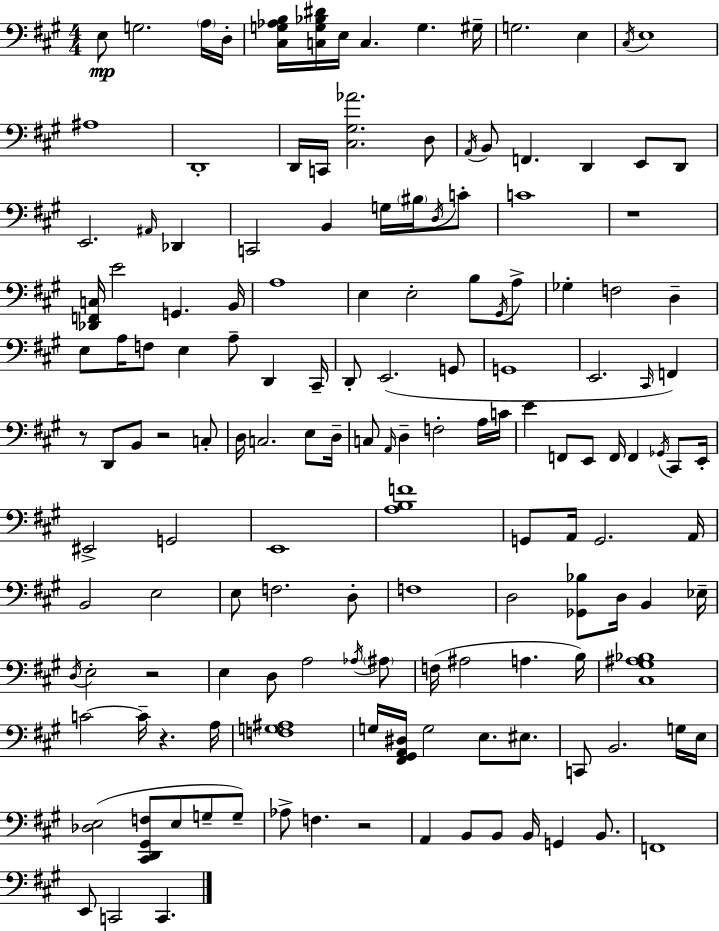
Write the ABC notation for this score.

X:1
T:
M:4/4
L:1/8
K:A clef=bass
!mp!E, =G,6 A,/2 .D,/2 | [C,=G,_A,B,]/2 [=C,=G,_B,^D]/2 E,/2 =C,3 =G,3 !tenuto!^G,/2 | =G,6 E,2 | {/C,/2} E,8 |
^A,8 | .D,,8 | D,,/2 =C,,/2 [^C,G,_A]6 D, | {/A,,/2} B,, =F,,3 D,,2 E,, D,, |
E,,6 {^A,,/2} _D,,2 | =C,,4 B,,2 =G,/2 ^B,/2 {/D,/2} .=C | =C8 | z8 |
[_D,,=F,,=C,]/2 E4 =G,,3 B,,/2 | A,8 | E,2 .E,4 B, {/G,,/2} !accent!A, | ._G,2 =F,4 !tenuto!D,2 |
E, A,/2 =F, E,2 !tenuto!A, D,,2 !tenuto!C,,/2 | .D,, (E,,6 =G,, | =G,,8 | E,,6 {C,,/2} =F,,2) |
z D,, B,, z4 .=C, | D,/2 =C,6 E, !tenuto!D,/2 | =C, {A,,/2} !tenuto!D,2 .=F,4 A,/2 =C/2 | E2 =F,, E,, =F,,/2 =F,,2 {/_G,,/2} C,, .E,,/2 |
!accent!^E,,4 =G,,4 | E,,8 | [A,B,=F]8 | =G,, A,,/2 =G,,6 A,,/2 |
B,,4 E,4 | E, =F,6 .D, | =F,8 | D,4 [_G,,_B,] D,/2 =B,,2 !tenuto!_E,/2 |
{/D,/2} .E,4 z4 | E,2 D, A,4 {/_A,/2} ^A, | (=F,/2 ^A,4 =A,3 B,/2) | [C,G,^A,_B,]8 |
=C4- !tenuto!=C/2 z3 A,/2 | [=F,=G,^A,]8 | =G,/2 [F,,^G,,A,,^D,]/2 =G,4 E,3/2 ^E,3/2 | =C,, B,,6 =G,/2 E,/2 |
([_D,E,]4 [C,,=D,,G,,=F,] E, !tenuto!=G, !tenuto!=G,) | !accent!_A, =F,3 z4 | A,,2 B,, B,, B,,/2 =G,,2 B,,3/2 | =F,,8 |
E,, =C,,4 =C,,3 |]